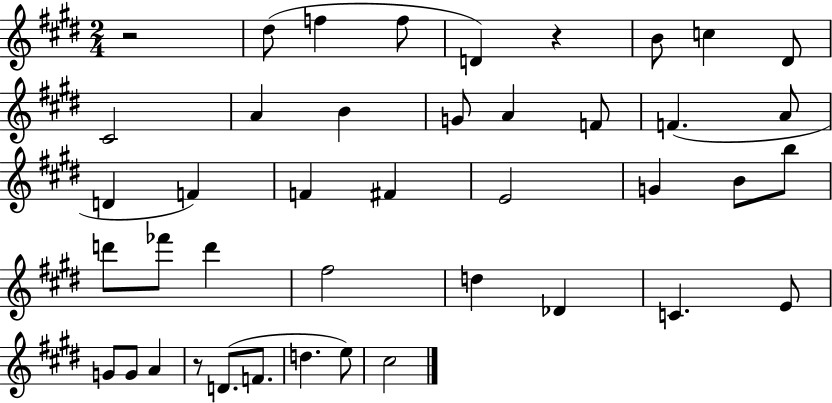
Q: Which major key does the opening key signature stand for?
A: E major